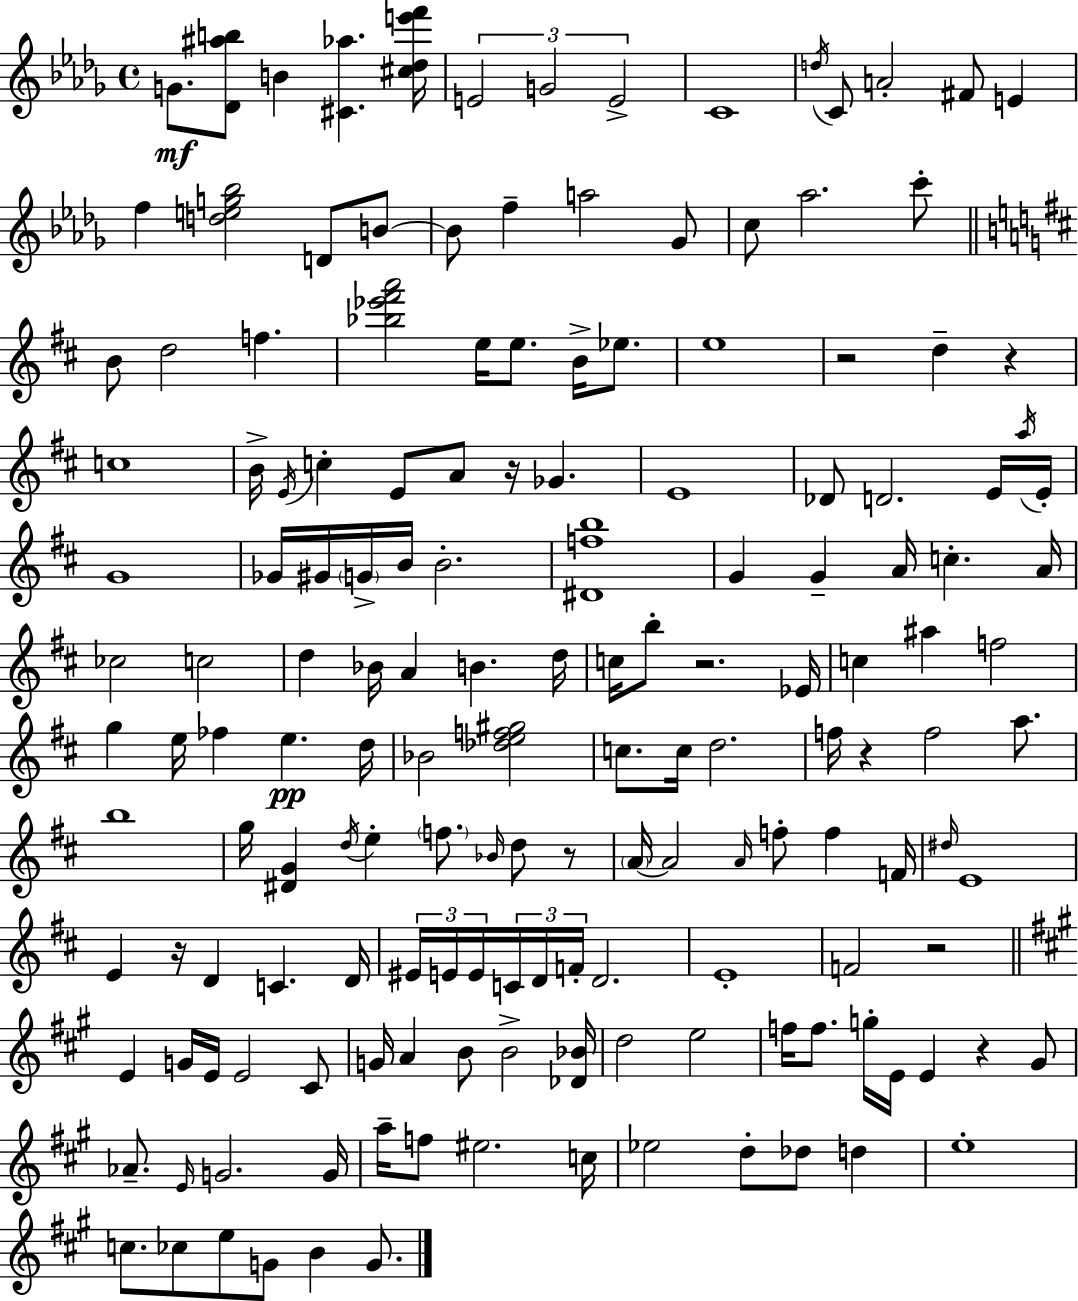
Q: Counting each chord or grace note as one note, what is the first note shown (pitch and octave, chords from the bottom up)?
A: G4